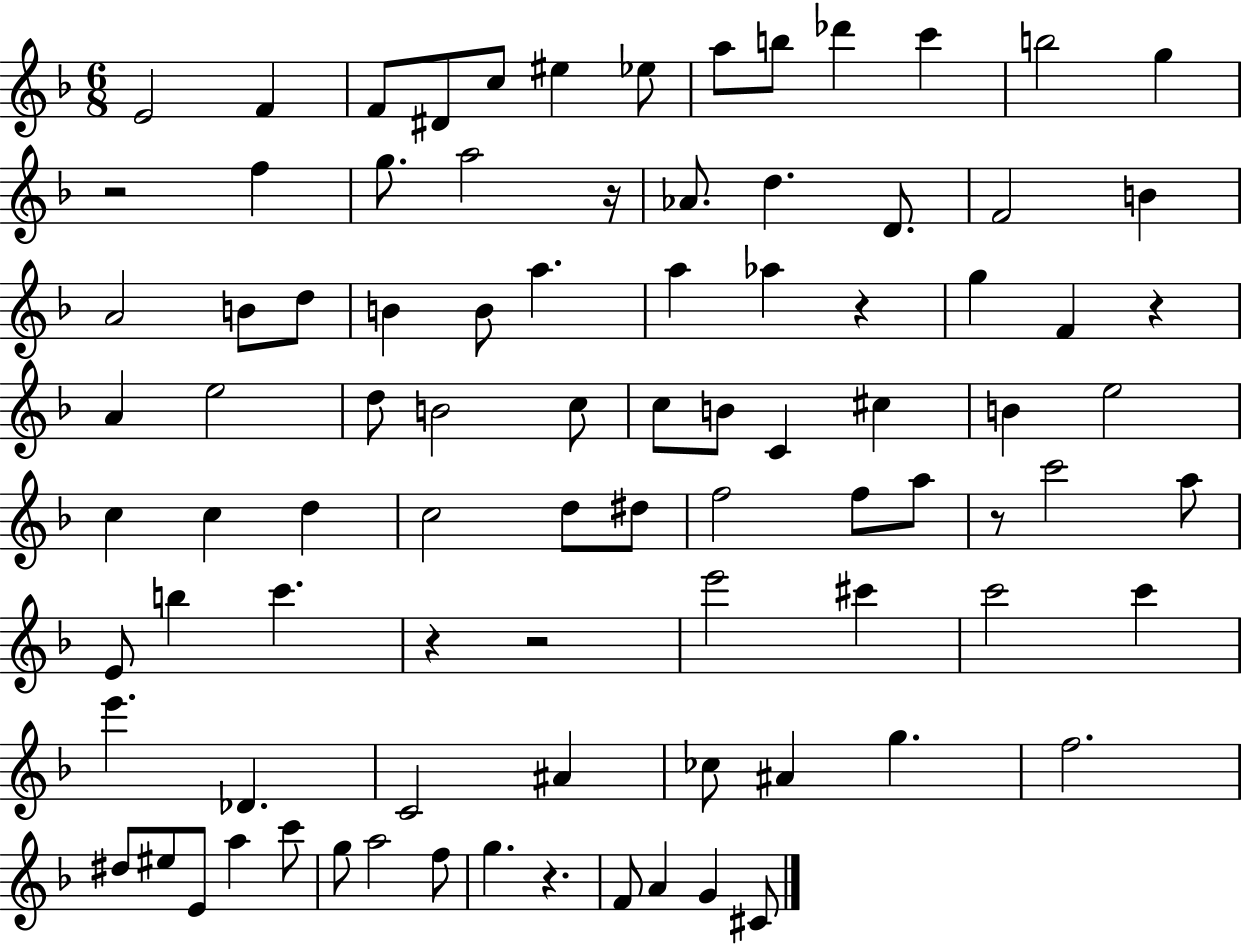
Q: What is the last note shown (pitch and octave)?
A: C#4